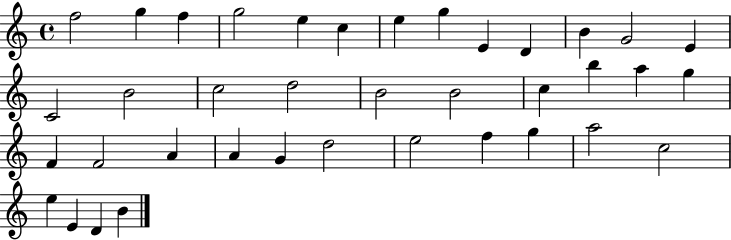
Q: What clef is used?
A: treble